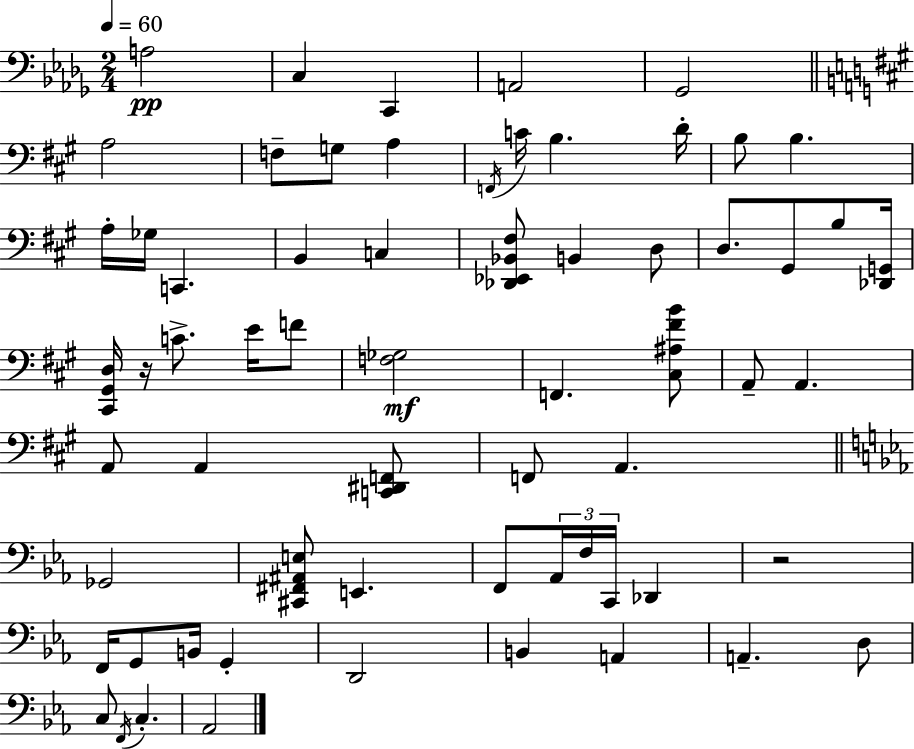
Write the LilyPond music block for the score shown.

{
  \clef bass
  \numericTimeSignature
  \time 2/4
  \key bes \minor
  \tempo 4 = 60
  a2\pp | c4 c,4 | a,2 | ges,2 | \break \bar "||" \break \key a \major a2 | f8-- g8 a4 | \acciaccatura { f,16 } c'16 b4. d'16-. | b8 b4. | \break a16-. ges16 c,4. | b,4 c4 | <des, ees, bes, fis>8 b,4 d8 | d8. gis,8 b8 <des, g,>16 | \break <cis, gis, d>16 r16 c'8.-> e'16 f'8 | <f ges>2\mf | f,4. <cis ais fis' b'>8 | a,8-- a,4. | \break a,8 a,4 <c, dis, f,>8 | f,8 a,4. | \bar "||" \break \key ees \major ges,2 | <cis, fis, ais, e>8 e,4. | f,8 \tuplet 3/2 { aes,16 f16 c,16 } des,4 | r2 | \break f,16 g,8 b,16 g,4-. | d,2 | b,4 a,4 | a,4.-- d8 | \break c8 \acciaccatura { f,16 } c4.-. | aes,2 | \bar "|."
}